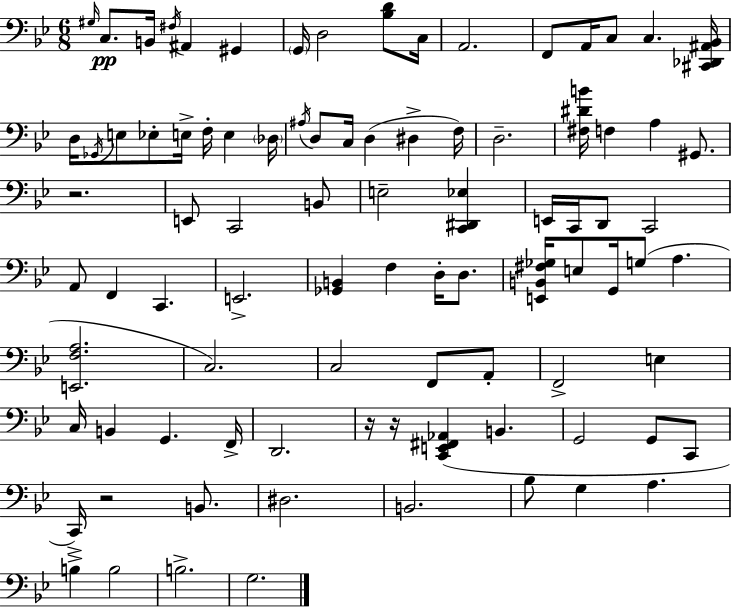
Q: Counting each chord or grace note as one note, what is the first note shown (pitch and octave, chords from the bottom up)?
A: G#3